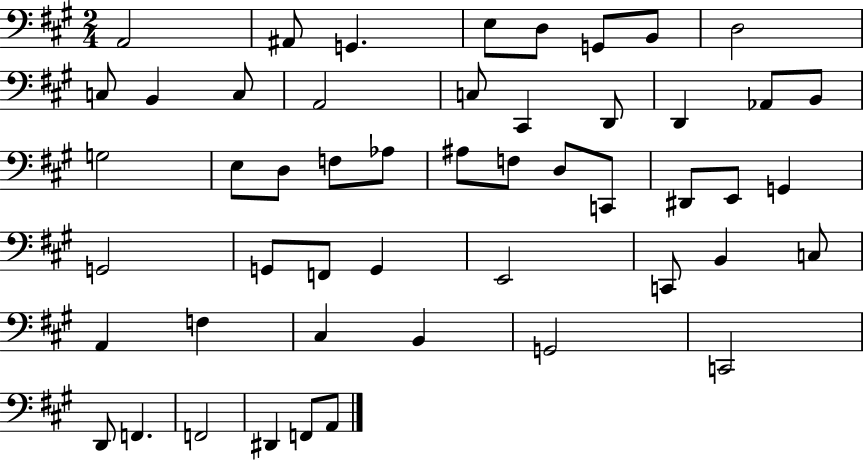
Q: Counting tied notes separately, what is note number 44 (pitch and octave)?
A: C2